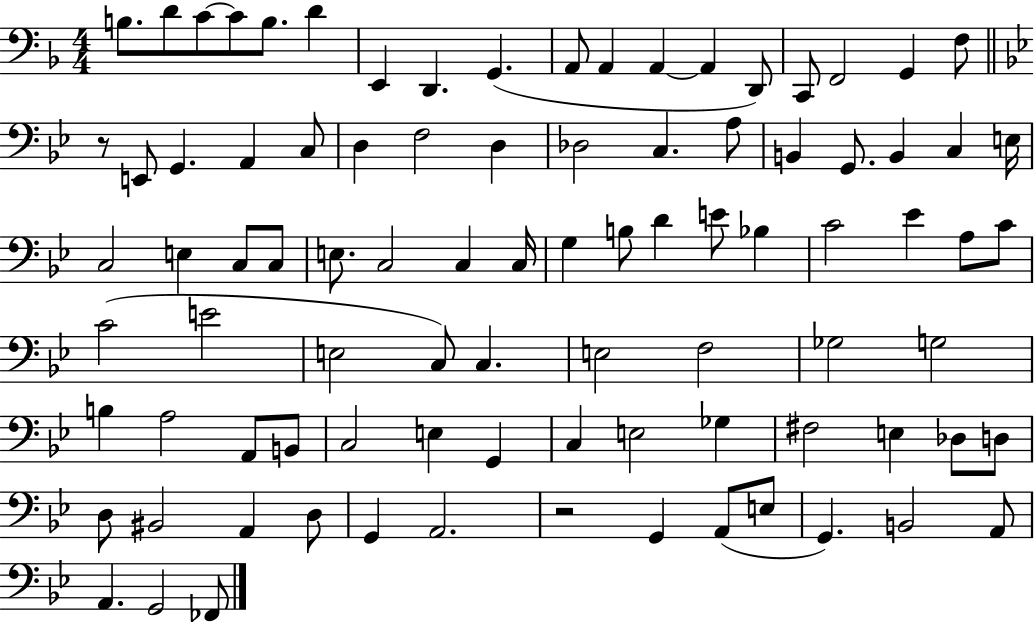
X:1
T:
M:4/4
L:1/8
K:F clef=bass
=B,3/2 D C- C =B,3/2 D2 | E,,2 D,,3 (G,,3 | A,, A,,2 A,,2- A,,2 D,,) | C,, F,,4 G,,2 F, ||
K:Bb clef=bass
z =E,, G,,3 A,,2 C, | D,2 F,4 D,2 | _D,4 C,3 A, | =B,,2 G,,3/2 =B,,2 C,2 =E,/2 |
C,4 =E,2 C, C, | =E,3/2 C,4 C,2 C,/2 | G,2 =B, D2 =E _B,2 | C4 E2 A, C |
(C4 =E4 | =E,4 C,) C,3 | =E,4 F,4 | _G,4 =G,4 |
=B,2 A,4 A,, =B,, | C,4 =E,2 G,,2 | C,2 =E,4 _G,2 | ^F,4 =E,2 _D, =D, |
D, ^B,,4 A,,2 D, | G,,2 A,,6 | z4 G,,2 (A,, =E, | G,,3) =B,,4 A,, |
A,,3 G,,4 _F,, |]